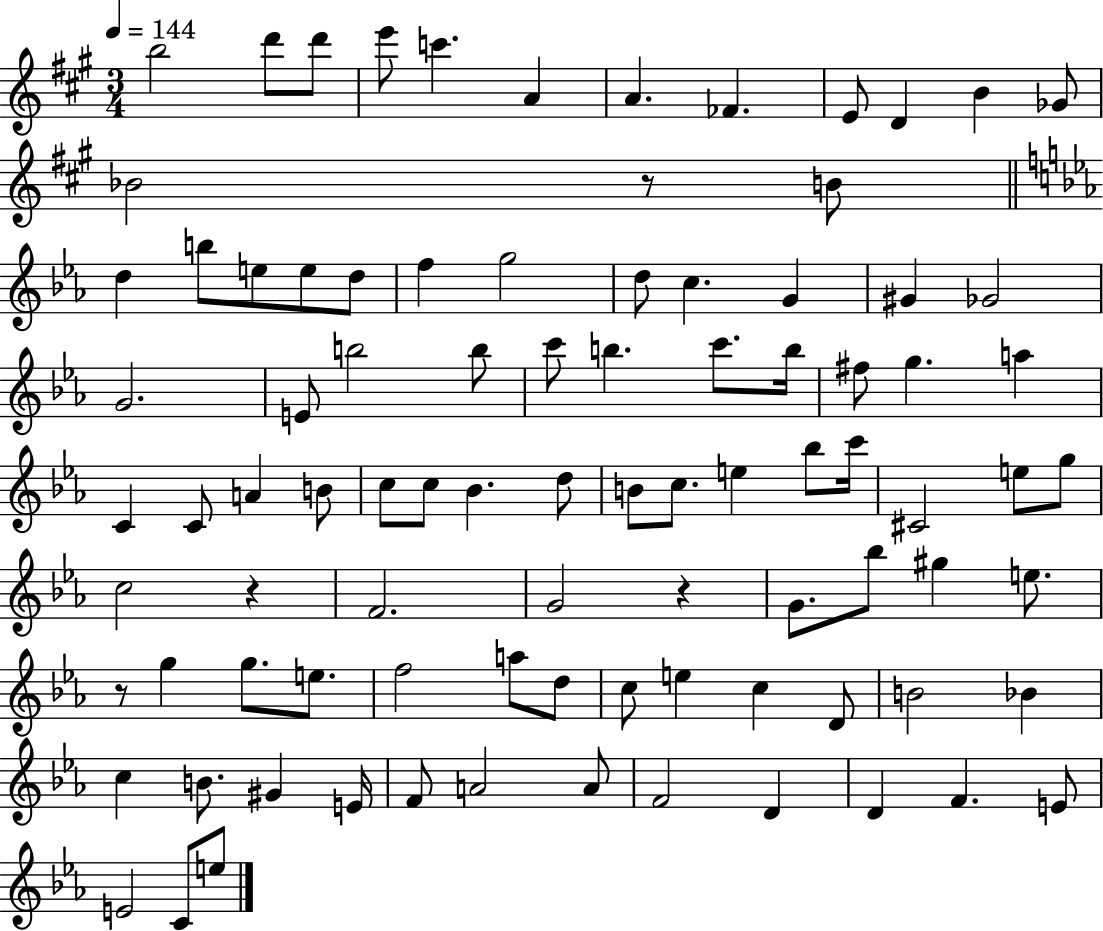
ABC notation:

X:1
T:
M:3/4
L:1/8
Q:1/4=144
K:A
b4 d' d' | e' =c'3 A2 | A3 _F3 | E D2 B2 _G |
_B4 z =B ||
K:Eb
d2 =b =e =e d | f2 g4 | d c3 G2 | ^G2 _G4 |
G6 | =E =b4 =b | c' =b3 c'3/2 =b/2 | ^f g3 =a2 |
C2 C =A2 =B | c c B3 d | =B c3/2 =e2 _b c'/2 | ^C4 =e g |
c4 z2 | F6 | G4 z2 | G3/2 b ^g2 =e3/2 |
z g2 g3/2 =e3/2 | f4 =a d | c =e2 c2 D | =B4 _B2 |
c2 =B3/2 ^G2 =E/2 | F =A4 =A | F4 D2 | D2 F3 =E |
=E4 C =e |]